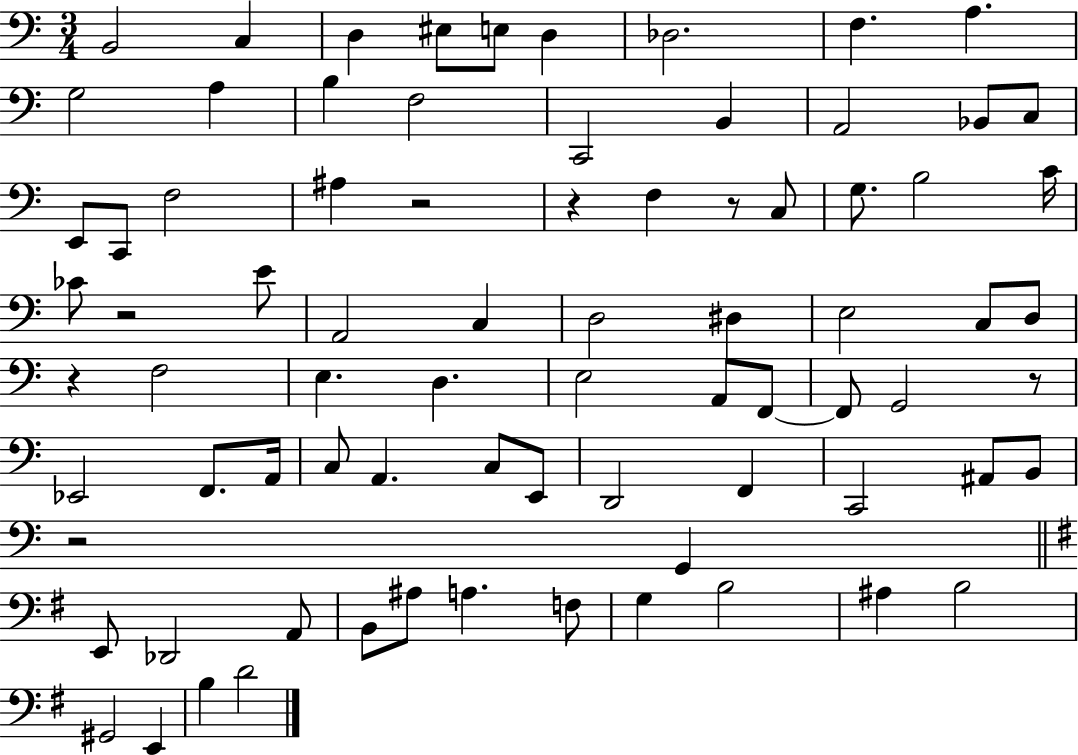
{
  \clef bass
  \numericTimeSignature
  \time 3/4
  \key c \major
  b,2 c4 | d4 eis8 e8 d4 | des2. | f4. a4. | \break g2 a4 | b4 f2 | c,2 b,4 | a,2 bes,8 c8 | \break e,8 c,8 f2 | ais4 r2 | r4 f4 r8 c8 | g8. b2 c'16 | \break ces'8 r2 e'8 | a,2 c4 | d2 dis4 | e2 c8 d8 | \break r4 f2 | e4. d4. | e2 a,8 f,8~ | f,8 g,2 r8 | \break ees,2 f,8. a,16 | c8 a,4. c8 e,8 | d,2 f,4 | c,2 ais,8 b,8 | \break r2 g,4 | \bar "||" \break \key g \major e,8 des,2 a,8 | b,8 ais8 a4. f8 | g4 b2 | ais4 b2 | \break gis,2 e,4 | b4 d'2 | \bar "|."
}